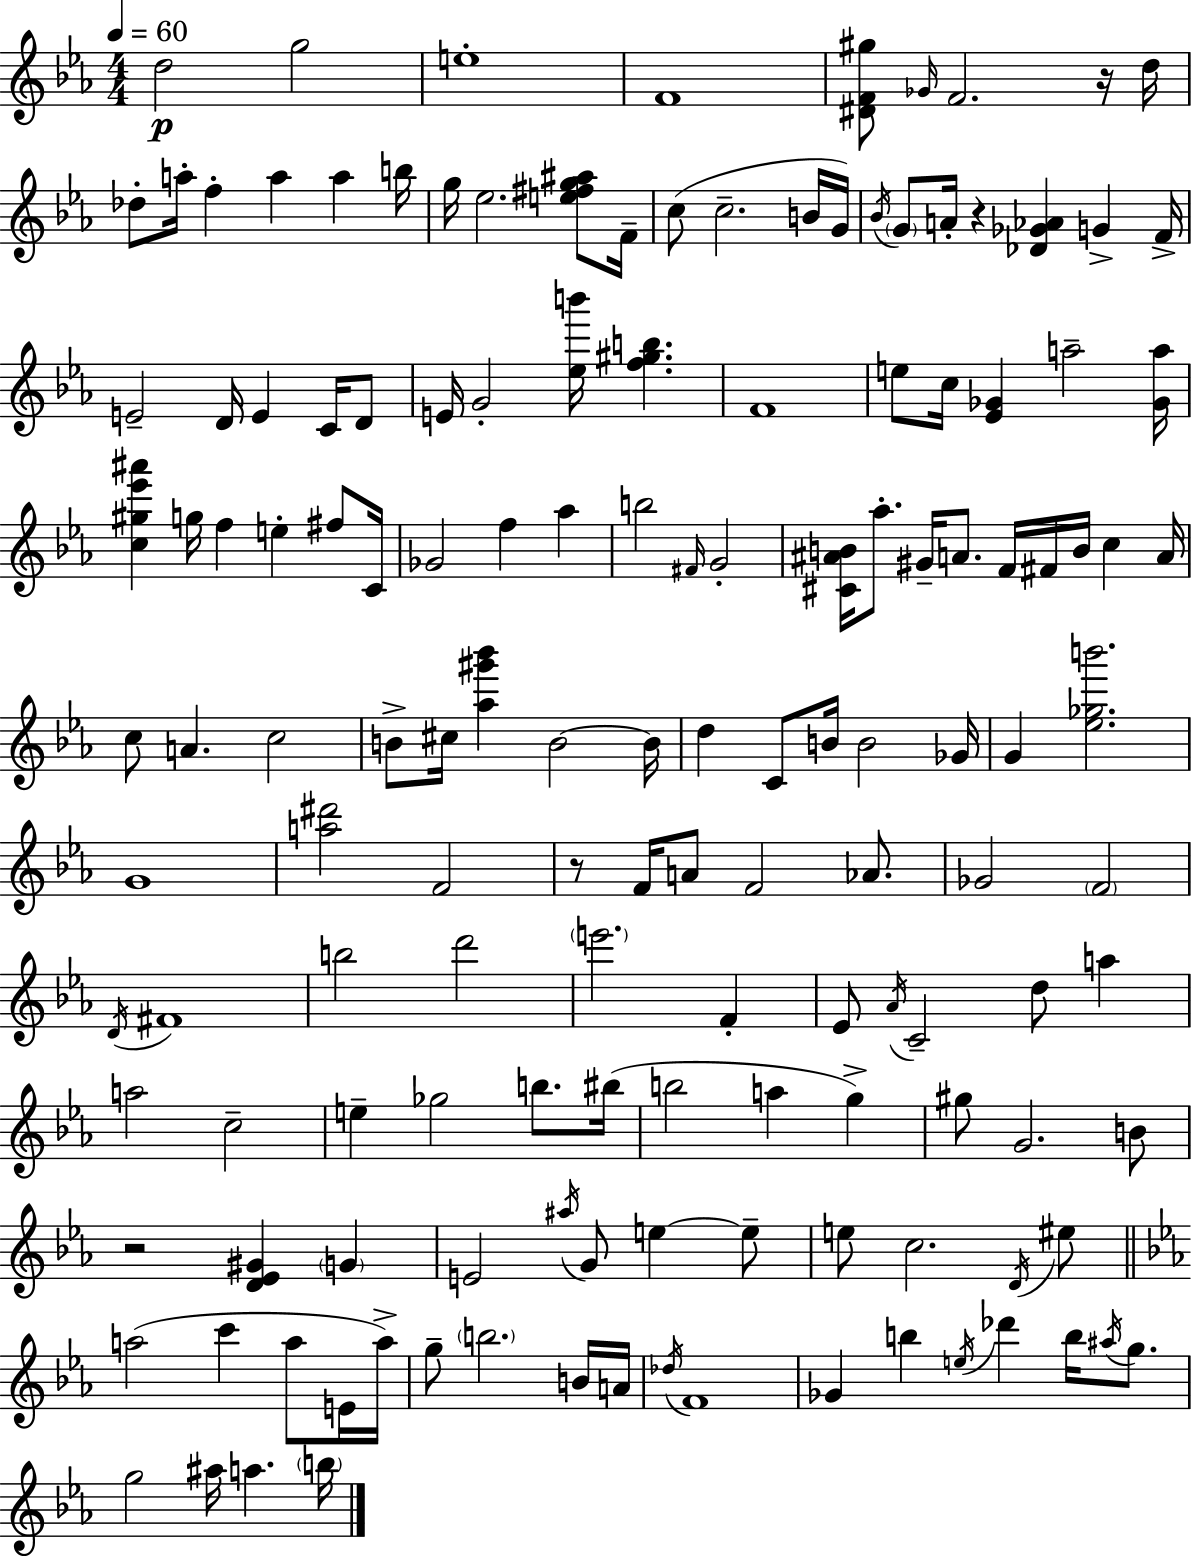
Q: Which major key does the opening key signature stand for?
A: Eb major